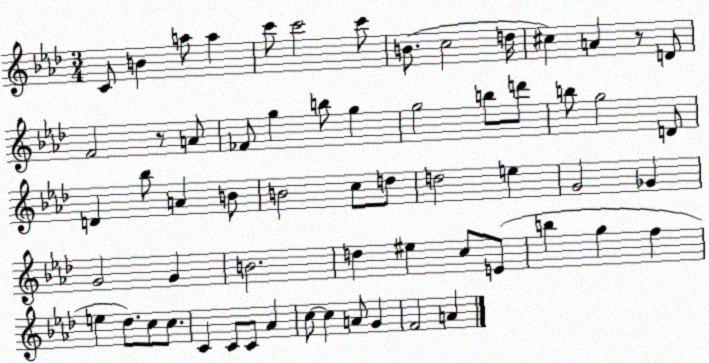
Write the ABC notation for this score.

X:1
T:
M:3/4
L:1/8
K:Ab
C =B2 =a =a2 | c' c'4 c' | (=B3/2 c4 =d/2 | ^c2) =A2 z =D |
F4 z =A | _F g2 =b g2 | g4 =b =d' | =b g4 =D |
=D2 b =A2 =B | =B4 c =d | =d4 =e2 | G4 _G2 |
G4 G2 | =B6 | =d2 ^e2 c (=E | =b2 g2 f2 |
=e2 d3/2) c c3/2 | C2 C C A2 | c- c2 =A G2 | F4 =A2 |]